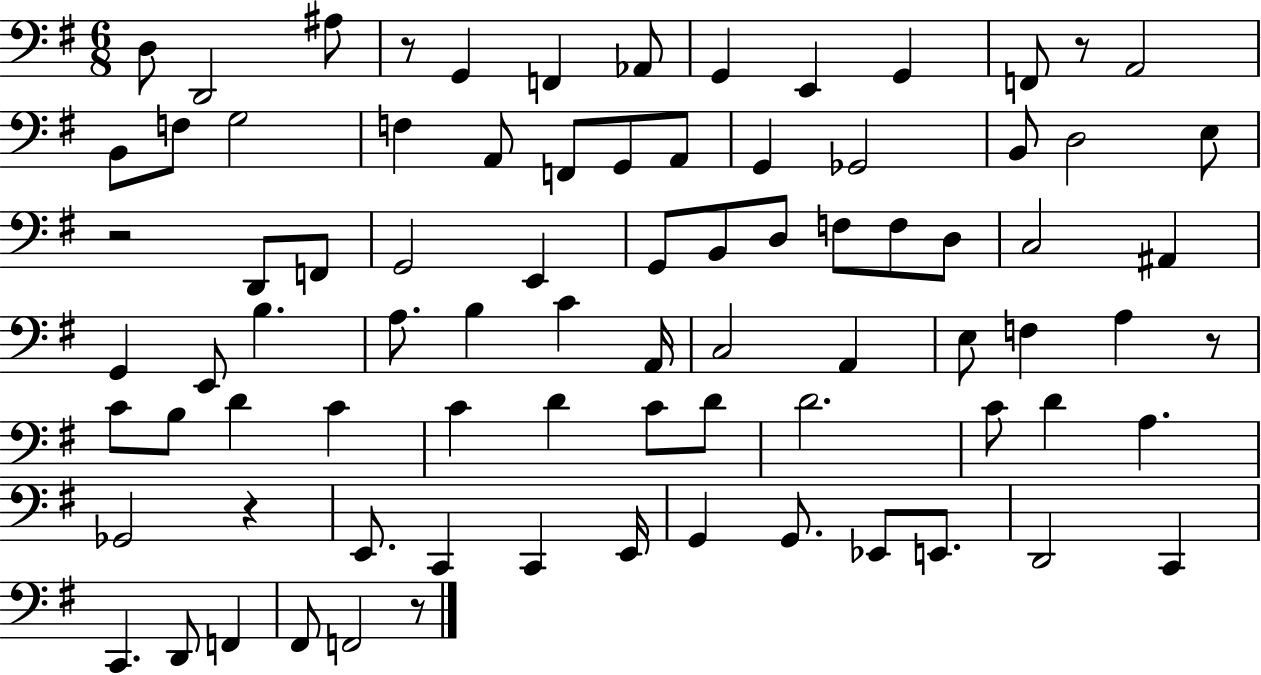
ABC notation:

X:1
T:
M:6/8
L:1/8
K:G clef=bass
D, D,,4 ^A, | z G,,2 =F,,2 _A,, | G,,2 E,,2 G,,2 | =F,, z A,,4 |
B,, =F, G,4 | =F,2 A,, =F,, G,, A,, | G,,2 _G,,4 | B,, D,4 E, |
z4 D,, =F,, | G,,4 E,,2 | G,, B,, D, =F, =F, D, | C,4 ^A,,2 |
G,,2 E,, B,3 | A,3/2 B,2 C2 A,,/2 | C,4 A,,2 | E, =F,2 A,2 z |
C B, D2 C2 | C2 D2 C D | D6 | C D2 A,3 |
_G,,4 z2 | E,,3/2 C,,2 C,,2 E,,/2 | G,,2 G,,3/2 _E,, =E,,3/2 | D,,4 C,,2 |
C,,3 D,, =F,,2 | F,, =F,,4 z |]